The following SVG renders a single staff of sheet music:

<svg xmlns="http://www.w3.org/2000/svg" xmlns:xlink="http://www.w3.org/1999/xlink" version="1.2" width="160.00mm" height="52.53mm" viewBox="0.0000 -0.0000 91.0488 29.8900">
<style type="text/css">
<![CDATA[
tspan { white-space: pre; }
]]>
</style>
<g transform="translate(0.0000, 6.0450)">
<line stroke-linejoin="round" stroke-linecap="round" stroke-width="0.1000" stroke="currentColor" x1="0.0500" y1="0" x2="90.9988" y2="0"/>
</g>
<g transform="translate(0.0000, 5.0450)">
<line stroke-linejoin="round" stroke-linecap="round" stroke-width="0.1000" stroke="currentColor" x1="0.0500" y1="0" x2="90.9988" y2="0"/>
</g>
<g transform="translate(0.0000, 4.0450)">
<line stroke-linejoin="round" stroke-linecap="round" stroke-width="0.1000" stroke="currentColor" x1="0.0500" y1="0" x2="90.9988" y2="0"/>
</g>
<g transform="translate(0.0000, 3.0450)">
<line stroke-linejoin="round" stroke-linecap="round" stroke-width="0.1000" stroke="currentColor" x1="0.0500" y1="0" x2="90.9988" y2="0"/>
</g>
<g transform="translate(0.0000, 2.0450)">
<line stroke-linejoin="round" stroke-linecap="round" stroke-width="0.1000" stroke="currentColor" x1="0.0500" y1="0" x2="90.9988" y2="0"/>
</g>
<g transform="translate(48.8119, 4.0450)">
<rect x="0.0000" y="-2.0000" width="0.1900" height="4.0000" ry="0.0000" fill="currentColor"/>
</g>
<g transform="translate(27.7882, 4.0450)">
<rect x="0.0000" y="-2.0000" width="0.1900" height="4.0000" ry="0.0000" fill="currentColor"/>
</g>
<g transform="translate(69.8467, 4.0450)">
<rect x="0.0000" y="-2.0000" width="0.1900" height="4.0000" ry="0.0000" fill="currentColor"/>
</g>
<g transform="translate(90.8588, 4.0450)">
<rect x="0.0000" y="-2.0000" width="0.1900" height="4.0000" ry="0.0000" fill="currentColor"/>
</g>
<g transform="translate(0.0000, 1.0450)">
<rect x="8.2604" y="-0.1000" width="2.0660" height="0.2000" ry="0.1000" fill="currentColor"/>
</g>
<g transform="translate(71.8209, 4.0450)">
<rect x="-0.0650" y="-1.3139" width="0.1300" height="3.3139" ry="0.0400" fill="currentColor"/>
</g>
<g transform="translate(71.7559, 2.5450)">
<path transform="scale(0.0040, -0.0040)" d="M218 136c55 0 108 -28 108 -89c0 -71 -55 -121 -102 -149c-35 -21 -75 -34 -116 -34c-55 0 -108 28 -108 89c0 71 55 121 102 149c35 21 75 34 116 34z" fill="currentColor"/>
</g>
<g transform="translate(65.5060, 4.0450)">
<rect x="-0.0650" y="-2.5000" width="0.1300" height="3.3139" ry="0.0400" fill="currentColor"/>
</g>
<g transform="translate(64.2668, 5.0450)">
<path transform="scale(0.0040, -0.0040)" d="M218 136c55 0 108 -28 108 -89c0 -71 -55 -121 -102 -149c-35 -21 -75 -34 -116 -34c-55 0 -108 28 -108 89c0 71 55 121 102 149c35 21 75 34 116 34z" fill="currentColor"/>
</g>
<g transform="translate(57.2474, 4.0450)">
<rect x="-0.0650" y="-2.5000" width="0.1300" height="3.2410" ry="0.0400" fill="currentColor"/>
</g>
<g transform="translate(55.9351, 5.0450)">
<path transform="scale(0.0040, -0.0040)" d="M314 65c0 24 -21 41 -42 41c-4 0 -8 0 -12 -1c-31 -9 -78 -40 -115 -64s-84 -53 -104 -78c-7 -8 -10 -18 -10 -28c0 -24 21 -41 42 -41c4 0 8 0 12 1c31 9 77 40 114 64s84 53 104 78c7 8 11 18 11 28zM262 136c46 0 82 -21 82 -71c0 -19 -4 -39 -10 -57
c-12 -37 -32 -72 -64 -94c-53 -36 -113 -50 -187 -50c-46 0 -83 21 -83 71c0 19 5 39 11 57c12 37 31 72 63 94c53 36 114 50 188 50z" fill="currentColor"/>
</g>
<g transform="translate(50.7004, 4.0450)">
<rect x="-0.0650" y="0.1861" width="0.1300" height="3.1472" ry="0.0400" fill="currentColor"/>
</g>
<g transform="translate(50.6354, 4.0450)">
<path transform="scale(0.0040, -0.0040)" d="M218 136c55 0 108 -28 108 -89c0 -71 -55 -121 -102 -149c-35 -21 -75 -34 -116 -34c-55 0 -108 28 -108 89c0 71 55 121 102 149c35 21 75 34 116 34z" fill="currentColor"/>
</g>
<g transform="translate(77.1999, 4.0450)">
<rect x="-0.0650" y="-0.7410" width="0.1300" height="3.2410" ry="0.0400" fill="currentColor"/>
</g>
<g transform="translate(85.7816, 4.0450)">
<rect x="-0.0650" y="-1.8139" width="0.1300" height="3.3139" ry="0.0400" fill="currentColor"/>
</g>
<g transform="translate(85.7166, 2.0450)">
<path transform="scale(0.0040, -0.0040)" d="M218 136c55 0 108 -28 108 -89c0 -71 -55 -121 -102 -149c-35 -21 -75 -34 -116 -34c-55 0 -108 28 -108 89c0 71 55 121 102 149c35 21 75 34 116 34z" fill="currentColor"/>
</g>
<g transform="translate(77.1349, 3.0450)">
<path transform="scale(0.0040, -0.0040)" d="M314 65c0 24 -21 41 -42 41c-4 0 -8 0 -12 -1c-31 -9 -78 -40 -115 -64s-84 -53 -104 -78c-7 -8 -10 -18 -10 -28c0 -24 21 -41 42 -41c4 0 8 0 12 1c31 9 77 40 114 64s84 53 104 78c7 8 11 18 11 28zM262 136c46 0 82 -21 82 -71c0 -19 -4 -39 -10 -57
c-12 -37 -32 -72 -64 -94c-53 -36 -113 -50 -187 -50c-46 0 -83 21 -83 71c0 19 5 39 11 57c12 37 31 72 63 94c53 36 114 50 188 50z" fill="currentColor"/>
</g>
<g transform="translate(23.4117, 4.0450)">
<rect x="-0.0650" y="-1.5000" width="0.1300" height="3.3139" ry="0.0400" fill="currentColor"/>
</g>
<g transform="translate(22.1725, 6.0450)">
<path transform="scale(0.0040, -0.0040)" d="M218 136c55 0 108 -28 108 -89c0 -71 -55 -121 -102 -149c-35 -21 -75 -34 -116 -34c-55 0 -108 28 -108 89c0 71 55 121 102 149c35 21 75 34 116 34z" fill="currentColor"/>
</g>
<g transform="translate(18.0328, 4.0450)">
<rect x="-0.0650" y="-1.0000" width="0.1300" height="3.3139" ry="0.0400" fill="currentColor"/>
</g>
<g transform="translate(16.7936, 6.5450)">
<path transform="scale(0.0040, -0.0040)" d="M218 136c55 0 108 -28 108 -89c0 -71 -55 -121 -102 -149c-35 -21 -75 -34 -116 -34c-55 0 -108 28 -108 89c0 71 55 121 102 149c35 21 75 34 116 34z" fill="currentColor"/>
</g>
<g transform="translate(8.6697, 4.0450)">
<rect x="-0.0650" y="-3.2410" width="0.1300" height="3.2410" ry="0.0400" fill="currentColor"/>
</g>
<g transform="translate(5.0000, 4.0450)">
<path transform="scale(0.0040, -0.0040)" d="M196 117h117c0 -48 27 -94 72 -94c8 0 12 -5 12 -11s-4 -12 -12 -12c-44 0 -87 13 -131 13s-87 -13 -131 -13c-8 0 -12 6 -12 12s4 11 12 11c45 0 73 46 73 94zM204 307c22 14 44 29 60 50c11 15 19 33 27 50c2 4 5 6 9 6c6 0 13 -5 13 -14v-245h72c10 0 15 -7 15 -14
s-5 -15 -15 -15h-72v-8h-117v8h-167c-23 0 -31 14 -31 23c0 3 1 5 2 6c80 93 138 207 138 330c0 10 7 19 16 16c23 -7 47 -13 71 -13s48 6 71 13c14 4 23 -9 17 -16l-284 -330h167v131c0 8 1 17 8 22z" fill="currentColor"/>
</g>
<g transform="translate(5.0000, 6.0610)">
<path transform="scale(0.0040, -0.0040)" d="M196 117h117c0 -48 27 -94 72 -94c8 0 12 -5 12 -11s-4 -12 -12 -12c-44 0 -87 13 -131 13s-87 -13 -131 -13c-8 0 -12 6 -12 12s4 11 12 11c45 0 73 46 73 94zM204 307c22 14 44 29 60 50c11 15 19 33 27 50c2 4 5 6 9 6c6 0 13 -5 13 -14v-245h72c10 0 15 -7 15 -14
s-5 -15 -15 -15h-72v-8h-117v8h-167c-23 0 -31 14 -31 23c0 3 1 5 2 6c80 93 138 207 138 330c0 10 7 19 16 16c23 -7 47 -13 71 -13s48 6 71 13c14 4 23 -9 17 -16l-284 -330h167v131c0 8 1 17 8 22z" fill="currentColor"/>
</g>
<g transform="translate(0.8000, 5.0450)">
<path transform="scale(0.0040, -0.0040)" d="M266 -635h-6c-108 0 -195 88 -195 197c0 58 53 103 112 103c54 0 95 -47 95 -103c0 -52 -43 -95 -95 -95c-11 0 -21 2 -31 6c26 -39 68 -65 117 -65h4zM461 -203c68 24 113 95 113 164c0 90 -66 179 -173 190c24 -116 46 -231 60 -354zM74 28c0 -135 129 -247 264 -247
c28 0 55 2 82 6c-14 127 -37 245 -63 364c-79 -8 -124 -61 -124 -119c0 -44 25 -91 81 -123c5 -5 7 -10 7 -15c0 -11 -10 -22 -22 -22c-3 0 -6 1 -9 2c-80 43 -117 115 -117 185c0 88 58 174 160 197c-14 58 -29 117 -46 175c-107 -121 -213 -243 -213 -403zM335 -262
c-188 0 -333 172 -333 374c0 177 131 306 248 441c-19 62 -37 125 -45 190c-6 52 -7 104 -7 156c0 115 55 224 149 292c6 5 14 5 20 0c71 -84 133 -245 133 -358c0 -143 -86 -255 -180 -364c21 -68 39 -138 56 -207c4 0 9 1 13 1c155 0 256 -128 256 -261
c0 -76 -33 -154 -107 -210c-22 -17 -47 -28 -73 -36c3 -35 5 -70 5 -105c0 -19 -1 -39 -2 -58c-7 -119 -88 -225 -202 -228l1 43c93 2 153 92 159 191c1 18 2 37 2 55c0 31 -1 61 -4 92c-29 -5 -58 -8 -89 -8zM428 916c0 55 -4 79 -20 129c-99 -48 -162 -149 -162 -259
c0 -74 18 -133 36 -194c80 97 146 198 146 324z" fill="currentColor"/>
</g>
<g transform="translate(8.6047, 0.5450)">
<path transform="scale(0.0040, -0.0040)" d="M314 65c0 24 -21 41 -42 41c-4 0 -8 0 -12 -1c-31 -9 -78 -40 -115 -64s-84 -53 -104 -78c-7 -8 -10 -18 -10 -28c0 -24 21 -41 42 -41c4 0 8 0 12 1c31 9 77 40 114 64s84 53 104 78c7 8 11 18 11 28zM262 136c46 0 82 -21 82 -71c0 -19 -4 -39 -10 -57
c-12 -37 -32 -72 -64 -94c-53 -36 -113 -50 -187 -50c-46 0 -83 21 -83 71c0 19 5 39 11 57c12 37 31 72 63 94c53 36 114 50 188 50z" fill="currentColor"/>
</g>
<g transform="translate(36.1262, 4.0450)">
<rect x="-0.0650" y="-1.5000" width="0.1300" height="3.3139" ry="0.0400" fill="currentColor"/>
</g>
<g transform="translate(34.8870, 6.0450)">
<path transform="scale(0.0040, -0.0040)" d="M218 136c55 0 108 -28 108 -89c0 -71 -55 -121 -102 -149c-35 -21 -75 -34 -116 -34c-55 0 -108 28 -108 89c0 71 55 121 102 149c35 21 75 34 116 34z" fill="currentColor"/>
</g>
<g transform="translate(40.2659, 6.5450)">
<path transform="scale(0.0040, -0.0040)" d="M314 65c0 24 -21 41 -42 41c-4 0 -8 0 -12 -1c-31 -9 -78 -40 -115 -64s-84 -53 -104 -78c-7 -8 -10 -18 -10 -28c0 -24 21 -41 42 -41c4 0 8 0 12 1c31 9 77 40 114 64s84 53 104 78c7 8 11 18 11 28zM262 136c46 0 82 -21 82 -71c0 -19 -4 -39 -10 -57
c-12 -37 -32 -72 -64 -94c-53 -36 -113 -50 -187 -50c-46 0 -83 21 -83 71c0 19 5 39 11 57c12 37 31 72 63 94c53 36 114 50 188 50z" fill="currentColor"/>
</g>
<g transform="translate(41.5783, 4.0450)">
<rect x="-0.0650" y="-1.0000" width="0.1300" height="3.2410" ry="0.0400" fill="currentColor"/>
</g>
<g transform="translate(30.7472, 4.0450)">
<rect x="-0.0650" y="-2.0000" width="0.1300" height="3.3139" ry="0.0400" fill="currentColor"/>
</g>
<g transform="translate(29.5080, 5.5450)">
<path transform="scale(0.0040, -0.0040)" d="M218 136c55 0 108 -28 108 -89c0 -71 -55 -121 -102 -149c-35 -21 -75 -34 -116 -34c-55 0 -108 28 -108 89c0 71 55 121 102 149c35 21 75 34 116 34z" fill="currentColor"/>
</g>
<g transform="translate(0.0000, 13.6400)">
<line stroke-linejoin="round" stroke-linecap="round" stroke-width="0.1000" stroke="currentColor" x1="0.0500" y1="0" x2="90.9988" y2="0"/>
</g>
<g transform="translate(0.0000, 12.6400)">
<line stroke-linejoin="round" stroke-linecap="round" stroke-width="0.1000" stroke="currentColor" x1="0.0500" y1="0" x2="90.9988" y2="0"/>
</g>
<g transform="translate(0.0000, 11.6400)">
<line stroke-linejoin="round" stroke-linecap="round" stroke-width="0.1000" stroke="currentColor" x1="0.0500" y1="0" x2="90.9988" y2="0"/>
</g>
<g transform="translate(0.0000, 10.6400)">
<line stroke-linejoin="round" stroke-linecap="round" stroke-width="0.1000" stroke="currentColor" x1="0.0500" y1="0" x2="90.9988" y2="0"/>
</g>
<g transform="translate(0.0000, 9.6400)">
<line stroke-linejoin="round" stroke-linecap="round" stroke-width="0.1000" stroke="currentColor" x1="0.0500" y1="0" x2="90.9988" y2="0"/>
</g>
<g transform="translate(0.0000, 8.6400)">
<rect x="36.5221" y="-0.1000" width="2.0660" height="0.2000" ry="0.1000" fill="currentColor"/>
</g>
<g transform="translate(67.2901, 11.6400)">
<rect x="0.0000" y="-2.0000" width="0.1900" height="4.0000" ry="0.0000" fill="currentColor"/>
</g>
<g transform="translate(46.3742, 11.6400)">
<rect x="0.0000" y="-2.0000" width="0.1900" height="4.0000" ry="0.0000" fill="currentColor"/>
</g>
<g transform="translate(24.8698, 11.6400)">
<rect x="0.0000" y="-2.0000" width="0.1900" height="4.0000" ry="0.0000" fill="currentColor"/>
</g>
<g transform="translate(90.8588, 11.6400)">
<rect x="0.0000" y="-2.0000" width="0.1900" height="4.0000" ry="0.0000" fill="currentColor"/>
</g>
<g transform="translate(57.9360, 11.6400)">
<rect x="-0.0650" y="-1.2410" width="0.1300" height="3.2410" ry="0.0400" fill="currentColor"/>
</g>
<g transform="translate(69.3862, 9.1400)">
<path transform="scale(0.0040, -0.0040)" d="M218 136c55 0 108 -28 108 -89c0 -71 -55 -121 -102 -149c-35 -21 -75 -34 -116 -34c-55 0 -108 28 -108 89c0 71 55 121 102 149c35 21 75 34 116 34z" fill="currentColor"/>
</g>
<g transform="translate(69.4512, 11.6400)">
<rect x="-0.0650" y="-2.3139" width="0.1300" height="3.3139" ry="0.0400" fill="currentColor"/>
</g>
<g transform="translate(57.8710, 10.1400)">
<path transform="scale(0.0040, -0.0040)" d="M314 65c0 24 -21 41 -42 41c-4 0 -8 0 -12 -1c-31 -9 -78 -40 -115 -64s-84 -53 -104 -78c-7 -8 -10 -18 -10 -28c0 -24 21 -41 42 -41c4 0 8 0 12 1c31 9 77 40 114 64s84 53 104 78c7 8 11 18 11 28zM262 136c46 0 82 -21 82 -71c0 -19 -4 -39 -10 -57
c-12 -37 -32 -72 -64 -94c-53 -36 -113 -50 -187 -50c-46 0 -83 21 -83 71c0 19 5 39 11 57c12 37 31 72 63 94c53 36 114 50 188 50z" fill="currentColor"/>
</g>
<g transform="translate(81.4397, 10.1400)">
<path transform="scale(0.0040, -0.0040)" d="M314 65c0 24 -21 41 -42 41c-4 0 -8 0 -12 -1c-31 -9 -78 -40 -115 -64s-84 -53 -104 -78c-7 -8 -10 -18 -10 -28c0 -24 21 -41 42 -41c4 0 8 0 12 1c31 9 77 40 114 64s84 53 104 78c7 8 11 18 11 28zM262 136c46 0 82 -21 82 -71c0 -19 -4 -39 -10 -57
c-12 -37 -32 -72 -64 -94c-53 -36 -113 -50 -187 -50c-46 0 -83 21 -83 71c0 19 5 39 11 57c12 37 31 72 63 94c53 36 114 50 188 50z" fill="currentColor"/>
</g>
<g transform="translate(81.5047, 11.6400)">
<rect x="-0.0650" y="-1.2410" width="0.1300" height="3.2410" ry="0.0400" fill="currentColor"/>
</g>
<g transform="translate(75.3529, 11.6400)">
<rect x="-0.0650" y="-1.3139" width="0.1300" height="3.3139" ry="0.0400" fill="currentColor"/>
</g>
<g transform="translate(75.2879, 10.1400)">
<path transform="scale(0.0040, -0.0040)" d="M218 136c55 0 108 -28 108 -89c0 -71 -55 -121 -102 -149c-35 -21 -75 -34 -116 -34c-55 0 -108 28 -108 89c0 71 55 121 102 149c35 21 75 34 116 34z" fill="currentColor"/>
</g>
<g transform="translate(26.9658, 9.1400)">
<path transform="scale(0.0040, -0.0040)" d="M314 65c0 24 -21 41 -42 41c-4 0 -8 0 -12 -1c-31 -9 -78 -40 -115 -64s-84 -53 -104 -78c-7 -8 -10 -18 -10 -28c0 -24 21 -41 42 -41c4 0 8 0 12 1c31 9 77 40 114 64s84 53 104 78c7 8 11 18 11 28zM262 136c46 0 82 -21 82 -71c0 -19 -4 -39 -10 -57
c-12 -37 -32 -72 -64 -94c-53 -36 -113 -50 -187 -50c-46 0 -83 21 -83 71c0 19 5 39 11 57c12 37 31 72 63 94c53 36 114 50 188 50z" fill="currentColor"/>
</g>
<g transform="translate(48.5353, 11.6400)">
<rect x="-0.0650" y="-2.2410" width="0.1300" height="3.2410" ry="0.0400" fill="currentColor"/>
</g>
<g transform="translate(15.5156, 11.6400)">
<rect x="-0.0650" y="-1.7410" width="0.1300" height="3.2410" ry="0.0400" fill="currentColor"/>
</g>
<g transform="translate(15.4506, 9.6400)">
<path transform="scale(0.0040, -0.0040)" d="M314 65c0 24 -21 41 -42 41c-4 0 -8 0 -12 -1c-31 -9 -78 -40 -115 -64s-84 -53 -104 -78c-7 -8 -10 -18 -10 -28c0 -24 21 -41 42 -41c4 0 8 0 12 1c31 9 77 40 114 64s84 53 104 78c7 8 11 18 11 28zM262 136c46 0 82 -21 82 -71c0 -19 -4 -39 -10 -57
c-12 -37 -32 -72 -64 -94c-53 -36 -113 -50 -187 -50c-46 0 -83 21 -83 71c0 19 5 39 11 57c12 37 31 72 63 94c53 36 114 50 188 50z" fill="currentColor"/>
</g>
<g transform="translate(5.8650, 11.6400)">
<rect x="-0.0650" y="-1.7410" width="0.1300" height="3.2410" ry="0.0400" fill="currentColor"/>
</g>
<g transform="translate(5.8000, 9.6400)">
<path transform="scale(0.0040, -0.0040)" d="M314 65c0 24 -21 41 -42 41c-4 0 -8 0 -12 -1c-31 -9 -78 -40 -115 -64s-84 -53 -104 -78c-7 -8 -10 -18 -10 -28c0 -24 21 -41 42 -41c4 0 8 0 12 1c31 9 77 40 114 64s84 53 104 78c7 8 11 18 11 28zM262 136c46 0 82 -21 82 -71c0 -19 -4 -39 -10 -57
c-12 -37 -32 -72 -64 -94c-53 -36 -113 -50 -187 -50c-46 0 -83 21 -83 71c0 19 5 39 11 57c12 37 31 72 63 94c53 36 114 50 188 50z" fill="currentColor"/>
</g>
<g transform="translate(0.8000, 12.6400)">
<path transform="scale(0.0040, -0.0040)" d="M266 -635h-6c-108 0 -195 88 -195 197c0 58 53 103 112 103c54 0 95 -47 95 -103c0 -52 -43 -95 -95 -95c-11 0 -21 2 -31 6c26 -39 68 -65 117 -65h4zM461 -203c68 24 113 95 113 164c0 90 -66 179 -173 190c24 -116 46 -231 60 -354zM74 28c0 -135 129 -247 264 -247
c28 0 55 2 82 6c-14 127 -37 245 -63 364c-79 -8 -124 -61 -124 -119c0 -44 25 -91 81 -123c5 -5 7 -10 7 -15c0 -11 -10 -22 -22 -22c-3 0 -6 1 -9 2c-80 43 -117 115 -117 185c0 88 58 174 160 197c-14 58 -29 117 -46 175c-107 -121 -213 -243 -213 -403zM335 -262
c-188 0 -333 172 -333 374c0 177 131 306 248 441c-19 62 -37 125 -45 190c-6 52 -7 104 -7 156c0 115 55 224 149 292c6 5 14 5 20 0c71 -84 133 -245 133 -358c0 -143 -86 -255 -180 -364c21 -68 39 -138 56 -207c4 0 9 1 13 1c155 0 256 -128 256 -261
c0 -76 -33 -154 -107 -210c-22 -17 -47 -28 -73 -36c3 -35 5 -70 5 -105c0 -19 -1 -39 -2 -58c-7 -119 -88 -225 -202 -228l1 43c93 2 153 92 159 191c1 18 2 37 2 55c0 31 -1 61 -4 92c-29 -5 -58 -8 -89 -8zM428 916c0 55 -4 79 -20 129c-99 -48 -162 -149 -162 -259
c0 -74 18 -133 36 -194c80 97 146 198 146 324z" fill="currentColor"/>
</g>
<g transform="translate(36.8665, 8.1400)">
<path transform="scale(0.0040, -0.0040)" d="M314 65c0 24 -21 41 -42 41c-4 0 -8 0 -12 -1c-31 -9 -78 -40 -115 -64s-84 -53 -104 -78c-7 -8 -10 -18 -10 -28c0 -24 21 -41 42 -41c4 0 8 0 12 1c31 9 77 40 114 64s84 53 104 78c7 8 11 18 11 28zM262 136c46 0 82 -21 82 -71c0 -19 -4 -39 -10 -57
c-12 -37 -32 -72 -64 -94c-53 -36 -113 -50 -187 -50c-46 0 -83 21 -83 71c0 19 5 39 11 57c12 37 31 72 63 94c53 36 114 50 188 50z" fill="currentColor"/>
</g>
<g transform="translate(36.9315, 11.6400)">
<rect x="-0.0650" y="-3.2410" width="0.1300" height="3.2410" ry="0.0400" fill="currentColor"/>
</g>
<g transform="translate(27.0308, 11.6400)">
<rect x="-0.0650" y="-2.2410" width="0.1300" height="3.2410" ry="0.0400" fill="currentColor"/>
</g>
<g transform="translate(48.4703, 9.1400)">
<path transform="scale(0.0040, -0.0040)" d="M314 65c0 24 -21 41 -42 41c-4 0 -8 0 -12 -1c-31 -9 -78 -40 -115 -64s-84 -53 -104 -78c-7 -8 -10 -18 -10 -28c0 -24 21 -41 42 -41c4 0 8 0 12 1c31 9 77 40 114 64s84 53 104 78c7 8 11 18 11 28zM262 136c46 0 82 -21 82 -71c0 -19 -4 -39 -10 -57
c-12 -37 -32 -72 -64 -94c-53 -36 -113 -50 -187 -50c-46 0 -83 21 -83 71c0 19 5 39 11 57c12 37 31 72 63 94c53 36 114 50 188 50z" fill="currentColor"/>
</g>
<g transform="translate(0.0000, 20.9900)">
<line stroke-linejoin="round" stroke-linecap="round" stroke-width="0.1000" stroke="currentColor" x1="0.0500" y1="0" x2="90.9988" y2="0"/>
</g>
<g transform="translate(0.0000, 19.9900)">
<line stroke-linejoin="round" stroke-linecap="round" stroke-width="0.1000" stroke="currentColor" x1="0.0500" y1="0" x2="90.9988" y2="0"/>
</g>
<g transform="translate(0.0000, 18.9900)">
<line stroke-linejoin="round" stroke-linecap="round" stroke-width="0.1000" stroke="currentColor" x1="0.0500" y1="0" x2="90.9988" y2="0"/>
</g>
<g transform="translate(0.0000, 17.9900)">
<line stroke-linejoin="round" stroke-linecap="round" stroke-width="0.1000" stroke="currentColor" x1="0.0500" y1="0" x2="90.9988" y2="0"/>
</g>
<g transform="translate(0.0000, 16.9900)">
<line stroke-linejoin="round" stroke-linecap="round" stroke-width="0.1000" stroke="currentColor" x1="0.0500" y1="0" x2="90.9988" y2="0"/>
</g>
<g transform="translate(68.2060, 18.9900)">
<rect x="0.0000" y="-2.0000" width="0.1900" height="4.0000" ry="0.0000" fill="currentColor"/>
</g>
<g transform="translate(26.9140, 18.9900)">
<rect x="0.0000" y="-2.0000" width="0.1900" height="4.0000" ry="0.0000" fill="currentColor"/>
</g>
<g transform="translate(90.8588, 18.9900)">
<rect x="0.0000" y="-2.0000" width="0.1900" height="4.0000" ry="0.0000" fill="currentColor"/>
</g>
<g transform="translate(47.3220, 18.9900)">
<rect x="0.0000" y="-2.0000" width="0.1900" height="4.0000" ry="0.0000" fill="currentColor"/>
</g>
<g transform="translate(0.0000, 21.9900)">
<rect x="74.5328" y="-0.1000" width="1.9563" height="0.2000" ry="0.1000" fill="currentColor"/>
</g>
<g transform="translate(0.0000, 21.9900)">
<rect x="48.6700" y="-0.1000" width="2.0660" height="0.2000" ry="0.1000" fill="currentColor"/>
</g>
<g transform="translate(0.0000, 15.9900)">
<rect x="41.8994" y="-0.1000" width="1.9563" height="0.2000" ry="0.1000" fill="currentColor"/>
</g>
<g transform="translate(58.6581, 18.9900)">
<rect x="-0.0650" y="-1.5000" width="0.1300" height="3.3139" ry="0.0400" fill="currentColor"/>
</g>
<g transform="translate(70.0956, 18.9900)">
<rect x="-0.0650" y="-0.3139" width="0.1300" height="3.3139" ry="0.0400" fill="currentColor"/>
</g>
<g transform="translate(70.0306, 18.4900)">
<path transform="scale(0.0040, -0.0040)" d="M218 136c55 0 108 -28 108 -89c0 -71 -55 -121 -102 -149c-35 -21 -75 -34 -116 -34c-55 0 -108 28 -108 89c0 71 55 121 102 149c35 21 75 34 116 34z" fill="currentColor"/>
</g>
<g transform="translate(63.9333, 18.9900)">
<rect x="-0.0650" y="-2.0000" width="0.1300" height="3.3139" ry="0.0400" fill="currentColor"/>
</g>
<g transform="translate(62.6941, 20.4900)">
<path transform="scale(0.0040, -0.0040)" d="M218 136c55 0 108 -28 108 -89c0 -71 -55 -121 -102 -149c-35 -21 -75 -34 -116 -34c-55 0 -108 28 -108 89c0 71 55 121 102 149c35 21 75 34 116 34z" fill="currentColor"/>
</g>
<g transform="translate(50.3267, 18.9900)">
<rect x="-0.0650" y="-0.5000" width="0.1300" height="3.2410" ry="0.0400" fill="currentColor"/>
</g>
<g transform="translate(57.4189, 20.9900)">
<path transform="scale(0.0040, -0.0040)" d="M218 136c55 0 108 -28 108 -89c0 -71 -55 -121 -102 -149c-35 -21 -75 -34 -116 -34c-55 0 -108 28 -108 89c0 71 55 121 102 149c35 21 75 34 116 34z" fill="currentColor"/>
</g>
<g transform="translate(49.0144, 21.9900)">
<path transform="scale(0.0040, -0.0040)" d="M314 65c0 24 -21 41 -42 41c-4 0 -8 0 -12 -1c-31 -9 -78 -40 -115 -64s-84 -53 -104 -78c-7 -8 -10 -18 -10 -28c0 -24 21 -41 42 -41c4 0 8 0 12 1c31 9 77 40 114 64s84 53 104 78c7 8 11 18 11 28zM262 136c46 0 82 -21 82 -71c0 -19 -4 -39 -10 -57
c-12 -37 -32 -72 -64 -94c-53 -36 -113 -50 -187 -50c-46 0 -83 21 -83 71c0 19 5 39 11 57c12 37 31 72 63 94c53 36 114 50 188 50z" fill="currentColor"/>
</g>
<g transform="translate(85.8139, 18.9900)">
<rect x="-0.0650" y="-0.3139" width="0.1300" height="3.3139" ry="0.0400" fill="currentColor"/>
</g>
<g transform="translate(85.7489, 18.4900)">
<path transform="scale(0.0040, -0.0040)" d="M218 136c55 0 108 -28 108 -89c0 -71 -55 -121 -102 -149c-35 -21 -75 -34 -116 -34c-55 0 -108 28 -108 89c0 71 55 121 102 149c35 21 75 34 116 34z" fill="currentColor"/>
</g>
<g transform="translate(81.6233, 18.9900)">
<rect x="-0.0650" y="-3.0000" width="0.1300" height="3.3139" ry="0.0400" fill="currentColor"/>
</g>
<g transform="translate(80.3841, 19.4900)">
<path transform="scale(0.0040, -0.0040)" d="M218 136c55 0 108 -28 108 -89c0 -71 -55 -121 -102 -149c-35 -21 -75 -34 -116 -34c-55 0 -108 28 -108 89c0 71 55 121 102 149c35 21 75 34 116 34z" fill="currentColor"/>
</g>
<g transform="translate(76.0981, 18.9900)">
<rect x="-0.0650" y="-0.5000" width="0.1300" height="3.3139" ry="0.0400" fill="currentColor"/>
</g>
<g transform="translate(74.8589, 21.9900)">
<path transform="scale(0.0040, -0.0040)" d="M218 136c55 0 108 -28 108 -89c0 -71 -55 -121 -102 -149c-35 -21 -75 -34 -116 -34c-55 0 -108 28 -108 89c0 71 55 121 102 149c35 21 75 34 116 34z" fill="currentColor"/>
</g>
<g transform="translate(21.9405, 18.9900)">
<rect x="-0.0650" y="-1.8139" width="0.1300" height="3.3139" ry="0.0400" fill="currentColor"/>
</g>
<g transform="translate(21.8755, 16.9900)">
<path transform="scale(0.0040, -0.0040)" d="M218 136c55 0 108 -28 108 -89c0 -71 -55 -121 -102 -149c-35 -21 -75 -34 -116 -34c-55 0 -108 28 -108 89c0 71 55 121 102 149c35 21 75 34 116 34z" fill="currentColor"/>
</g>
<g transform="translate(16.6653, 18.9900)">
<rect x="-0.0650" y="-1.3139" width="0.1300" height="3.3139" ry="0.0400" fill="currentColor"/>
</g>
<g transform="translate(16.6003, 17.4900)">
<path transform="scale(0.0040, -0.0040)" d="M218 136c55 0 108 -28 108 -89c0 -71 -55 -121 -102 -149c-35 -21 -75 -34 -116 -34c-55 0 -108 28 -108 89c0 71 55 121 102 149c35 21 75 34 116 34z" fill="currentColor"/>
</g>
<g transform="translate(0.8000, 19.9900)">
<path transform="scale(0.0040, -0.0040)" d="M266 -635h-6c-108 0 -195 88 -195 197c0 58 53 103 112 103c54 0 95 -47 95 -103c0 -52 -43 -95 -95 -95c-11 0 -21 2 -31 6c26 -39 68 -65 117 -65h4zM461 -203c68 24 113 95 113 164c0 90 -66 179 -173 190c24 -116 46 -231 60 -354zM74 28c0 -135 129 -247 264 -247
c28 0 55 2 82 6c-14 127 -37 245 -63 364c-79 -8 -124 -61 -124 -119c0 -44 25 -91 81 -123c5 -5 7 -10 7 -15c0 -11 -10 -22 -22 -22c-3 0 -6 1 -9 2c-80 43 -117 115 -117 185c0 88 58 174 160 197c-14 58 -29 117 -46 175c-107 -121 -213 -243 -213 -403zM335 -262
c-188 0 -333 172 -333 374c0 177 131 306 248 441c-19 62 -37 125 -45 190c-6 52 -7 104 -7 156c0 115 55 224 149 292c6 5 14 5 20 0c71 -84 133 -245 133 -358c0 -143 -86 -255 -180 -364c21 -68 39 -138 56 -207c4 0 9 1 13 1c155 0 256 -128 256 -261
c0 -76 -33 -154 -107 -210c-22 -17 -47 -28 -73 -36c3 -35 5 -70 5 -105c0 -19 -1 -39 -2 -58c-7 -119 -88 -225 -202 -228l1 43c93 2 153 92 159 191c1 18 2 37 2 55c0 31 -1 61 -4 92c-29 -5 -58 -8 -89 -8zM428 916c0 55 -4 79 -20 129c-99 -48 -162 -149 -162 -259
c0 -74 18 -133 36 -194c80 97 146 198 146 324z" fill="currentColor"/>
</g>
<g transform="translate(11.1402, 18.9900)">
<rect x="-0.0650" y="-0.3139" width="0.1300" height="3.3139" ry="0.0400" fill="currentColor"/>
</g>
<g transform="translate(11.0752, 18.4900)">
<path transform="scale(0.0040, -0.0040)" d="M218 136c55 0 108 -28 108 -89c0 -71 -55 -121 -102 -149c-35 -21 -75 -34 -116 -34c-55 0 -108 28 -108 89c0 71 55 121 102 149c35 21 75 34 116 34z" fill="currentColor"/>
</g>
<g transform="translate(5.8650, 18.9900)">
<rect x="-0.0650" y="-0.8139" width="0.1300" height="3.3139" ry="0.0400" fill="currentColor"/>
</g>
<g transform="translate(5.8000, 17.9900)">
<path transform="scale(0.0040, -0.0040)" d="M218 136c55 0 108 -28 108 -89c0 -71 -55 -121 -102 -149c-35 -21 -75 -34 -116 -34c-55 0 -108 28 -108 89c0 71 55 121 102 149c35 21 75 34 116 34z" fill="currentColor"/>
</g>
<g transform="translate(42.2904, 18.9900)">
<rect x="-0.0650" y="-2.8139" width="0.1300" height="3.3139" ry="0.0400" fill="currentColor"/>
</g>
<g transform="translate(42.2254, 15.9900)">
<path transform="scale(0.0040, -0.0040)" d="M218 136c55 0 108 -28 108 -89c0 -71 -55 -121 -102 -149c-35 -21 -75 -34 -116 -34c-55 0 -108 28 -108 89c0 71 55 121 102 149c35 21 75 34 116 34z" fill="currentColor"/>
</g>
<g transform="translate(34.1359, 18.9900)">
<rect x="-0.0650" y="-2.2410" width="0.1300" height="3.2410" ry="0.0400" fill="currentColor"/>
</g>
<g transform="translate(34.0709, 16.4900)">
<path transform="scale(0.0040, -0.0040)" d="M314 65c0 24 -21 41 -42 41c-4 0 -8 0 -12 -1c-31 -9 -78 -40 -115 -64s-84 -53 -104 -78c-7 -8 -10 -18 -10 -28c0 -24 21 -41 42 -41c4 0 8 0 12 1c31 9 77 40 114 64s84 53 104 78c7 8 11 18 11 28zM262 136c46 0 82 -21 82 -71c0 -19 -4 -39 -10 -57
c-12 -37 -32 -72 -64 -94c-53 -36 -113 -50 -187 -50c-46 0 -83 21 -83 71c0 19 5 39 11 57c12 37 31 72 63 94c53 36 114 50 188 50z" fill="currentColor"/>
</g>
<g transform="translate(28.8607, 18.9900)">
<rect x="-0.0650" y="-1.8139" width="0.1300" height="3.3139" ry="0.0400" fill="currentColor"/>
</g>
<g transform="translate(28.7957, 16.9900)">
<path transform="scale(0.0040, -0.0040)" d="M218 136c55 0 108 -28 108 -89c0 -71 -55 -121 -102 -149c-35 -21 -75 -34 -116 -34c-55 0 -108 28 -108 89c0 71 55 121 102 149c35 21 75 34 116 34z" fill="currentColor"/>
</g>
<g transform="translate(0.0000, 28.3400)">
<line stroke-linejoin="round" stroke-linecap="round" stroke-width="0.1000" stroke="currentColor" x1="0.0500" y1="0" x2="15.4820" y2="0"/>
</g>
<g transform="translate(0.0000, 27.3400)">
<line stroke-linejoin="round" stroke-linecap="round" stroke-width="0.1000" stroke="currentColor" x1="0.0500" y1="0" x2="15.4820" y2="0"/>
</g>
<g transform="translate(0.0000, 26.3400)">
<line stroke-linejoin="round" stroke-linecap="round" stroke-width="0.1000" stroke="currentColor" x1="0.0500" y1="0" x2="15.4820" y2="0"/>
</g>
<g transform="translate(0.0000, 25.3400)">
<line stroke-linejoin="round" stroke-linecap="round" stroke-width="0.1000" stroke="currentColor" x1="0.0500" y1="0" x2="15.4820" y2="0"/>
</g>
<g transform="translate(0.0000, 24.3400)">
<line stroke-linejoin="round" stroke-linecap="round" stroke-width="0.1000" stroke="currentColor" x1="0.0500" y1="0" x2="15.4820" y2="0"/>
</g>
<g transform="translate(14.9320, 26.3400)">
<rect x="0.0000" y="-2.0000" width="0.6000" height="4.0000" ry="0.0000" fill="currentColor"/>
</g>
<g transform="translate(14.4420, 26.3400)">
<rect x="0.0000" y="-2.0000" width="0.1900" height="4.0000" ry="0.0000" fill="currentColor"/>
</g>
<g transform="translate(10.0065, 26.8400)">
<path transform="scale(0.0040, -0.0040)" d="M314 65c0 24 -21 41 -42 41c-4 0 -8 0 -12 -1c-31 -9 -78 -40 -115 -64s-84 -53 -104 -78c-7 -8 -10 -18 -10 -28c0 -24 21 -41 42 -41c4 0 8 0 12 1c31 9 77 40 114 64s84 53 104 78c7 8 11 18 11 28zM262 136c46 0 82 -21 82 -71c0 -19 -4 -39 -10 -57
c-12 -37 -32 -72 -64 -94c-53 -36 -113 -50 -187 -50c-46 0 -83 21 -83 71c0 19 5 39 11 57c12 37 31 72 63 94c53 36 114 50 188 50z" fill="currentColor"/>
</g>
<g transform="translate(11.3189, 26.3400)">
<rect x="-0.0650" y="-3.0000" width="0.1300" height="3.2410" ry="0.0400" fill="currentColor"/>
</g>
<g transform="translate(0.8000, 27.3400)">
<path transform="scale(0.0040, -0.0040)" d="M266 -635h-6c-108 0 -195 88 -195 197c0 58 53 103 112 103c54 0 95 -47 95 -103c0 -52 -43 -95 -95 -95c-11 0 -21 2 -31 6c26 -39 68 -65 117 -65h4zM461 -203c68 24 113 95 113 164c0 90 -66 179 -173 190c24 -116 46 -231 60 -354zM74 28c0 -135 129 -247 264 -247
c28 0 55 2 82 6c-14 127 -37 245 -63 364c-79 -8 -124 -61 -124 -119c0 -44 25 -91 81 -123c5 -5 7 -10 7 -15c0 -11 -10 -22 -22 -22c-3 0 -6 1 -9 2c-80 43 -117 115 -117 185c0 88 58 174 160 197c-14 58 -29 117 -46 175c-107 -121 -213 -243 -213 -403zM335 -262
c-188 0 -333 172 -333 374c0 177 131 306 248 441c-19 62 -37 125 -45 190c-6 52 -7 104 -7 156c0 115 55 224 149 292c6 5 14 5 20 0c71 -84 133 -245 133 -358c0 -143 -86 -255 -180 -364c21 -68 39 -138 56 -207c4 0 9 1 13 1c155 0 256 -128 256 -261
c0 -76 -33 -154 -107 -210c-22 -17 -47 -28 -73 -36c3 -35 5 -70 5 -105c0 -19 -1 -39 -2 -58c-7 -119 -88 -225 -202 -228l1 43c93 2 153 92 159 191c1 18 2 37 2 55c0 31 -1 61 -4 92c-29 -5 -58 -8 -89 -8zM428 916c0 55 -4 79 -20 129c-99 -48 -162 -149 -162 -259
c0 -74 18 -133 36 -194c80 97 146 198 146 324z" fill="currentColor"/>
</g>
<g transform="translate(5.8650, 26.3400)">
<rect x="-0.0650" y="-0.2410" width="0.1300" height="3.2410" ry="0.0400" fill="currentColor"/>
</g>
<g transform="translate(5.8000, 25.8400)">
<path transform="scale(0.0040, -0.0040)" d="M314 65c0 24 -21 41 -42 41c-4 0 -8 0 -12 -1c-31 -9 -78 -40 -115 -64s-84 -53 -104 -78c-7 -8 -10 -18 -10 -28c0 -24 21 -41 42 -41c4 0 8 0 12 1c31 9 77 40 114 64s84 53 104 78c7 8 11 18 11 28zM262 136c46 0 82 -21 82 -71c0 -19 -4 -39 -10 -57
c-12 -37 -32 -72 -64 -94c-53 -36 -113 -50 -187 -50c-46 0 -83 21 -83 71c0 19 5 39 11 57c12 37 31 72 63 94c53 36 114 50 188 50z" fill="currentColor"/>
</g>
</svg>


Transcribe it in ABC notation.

X:1
T:
M:4/4
L:1/8
K:C
b4 D2 E2 | F2 E2 D4 | B2 G4 G2 | e2 d4 f2 |
f4 f4 | g4 b4 | g4 e4 | g2 e2 e4 |
d2 c2 e2 f2 | f2 g4 a2 | C4 E2 F2 | c2 C2 A2 c2 |
c4 A4 |]